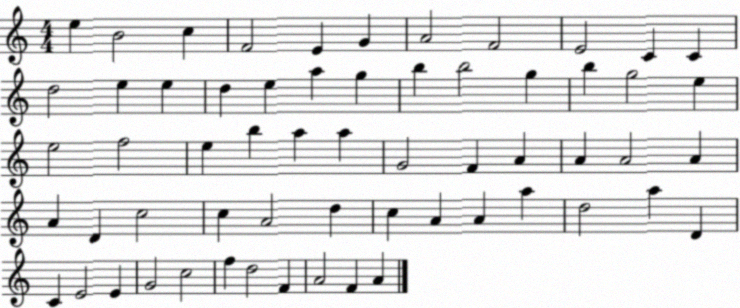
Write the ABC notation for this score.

X:1
T:
M:4/4
L:1/8
K:C
e2 B4 c2 | F4 E2 G2 | A4 F4 | E4 C2 C2 |
d4 e2 e2 | d2 e2 a2 g2 | b2 b4 g2 | b2 g4 e2 |
e4 f4 | e2 b2 a2 a2 | G4 F2 A2 | A2 A4 A2 |
A2 D2 c4 | c2 A4 d2 | c2 A2 A2 a2 | d4 a2 D2 |
C2 E4 E2 | G4 c4 | f2 d4 F2 | A4 F2 A2 |]